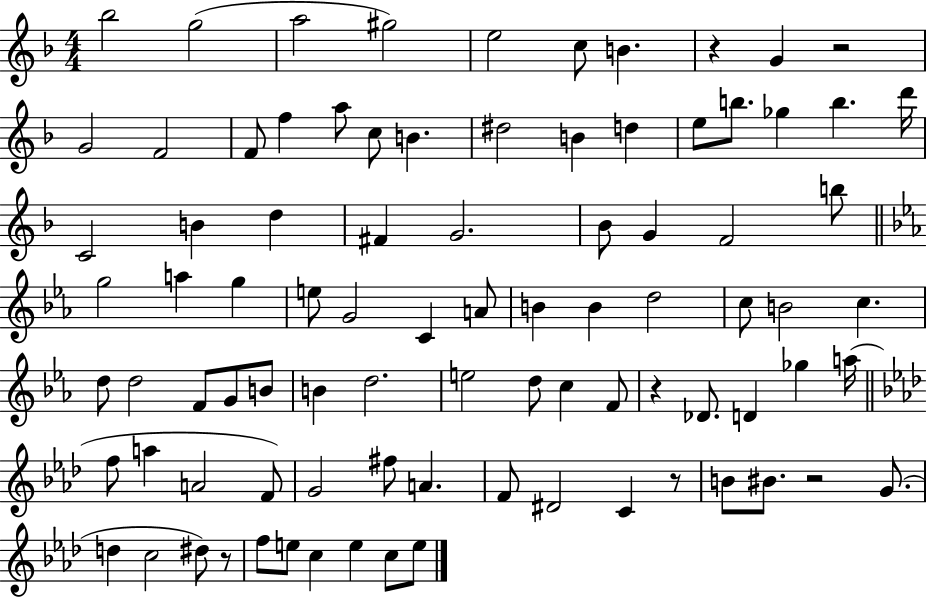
X:1
T:
M:4/4
L:1/8
K:F
b4 (g4 | a4 ^g4) | e4 c =B3 | z2 G2 z4 |
G4 F4 | F f2 a c =B3 | ^d4 =B2 =d2 | e =b3/2 _g2 =b3 d'/2 |
C4 =B2 d2 | ^F2 G6 | B G2 F4 =b ||
K:Eb
g4 =a2 g2 | =e G4 C2 =A | =B2 =B2 d4 | c =B4 c3 |
d d4 F G =B | =B2 d6 | =e4 d c2 F | z2 _D3/2 =D2 _g2 (=a/2 ||
K:Fm
f =a2 =A4 F) | G4 ^f =A3 | F ^D4 C2 z | =B ^B3/2 z4 (G3/2 |
=d2 c4 ^d) z | f =e c2 =e2 c =e |]